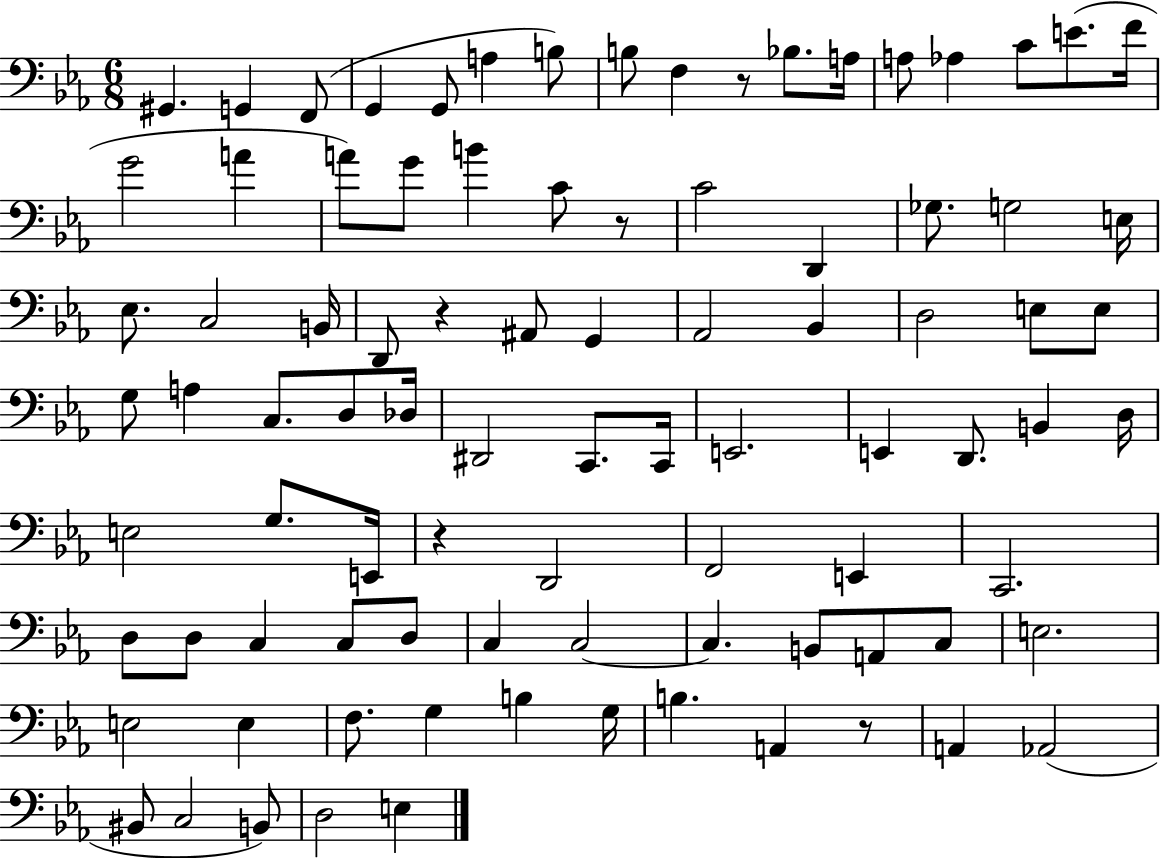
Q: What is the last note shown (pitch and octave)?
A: E3